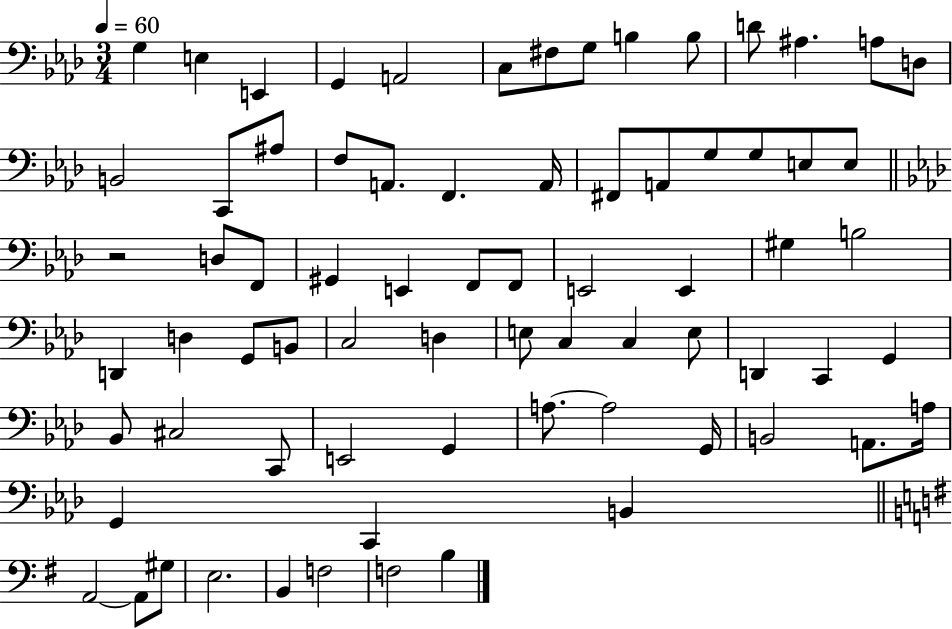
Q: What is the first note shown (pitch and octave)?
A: G3